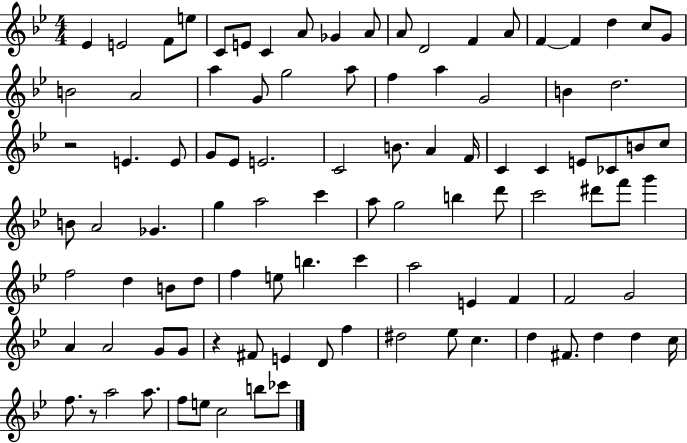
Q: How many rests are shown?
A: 3